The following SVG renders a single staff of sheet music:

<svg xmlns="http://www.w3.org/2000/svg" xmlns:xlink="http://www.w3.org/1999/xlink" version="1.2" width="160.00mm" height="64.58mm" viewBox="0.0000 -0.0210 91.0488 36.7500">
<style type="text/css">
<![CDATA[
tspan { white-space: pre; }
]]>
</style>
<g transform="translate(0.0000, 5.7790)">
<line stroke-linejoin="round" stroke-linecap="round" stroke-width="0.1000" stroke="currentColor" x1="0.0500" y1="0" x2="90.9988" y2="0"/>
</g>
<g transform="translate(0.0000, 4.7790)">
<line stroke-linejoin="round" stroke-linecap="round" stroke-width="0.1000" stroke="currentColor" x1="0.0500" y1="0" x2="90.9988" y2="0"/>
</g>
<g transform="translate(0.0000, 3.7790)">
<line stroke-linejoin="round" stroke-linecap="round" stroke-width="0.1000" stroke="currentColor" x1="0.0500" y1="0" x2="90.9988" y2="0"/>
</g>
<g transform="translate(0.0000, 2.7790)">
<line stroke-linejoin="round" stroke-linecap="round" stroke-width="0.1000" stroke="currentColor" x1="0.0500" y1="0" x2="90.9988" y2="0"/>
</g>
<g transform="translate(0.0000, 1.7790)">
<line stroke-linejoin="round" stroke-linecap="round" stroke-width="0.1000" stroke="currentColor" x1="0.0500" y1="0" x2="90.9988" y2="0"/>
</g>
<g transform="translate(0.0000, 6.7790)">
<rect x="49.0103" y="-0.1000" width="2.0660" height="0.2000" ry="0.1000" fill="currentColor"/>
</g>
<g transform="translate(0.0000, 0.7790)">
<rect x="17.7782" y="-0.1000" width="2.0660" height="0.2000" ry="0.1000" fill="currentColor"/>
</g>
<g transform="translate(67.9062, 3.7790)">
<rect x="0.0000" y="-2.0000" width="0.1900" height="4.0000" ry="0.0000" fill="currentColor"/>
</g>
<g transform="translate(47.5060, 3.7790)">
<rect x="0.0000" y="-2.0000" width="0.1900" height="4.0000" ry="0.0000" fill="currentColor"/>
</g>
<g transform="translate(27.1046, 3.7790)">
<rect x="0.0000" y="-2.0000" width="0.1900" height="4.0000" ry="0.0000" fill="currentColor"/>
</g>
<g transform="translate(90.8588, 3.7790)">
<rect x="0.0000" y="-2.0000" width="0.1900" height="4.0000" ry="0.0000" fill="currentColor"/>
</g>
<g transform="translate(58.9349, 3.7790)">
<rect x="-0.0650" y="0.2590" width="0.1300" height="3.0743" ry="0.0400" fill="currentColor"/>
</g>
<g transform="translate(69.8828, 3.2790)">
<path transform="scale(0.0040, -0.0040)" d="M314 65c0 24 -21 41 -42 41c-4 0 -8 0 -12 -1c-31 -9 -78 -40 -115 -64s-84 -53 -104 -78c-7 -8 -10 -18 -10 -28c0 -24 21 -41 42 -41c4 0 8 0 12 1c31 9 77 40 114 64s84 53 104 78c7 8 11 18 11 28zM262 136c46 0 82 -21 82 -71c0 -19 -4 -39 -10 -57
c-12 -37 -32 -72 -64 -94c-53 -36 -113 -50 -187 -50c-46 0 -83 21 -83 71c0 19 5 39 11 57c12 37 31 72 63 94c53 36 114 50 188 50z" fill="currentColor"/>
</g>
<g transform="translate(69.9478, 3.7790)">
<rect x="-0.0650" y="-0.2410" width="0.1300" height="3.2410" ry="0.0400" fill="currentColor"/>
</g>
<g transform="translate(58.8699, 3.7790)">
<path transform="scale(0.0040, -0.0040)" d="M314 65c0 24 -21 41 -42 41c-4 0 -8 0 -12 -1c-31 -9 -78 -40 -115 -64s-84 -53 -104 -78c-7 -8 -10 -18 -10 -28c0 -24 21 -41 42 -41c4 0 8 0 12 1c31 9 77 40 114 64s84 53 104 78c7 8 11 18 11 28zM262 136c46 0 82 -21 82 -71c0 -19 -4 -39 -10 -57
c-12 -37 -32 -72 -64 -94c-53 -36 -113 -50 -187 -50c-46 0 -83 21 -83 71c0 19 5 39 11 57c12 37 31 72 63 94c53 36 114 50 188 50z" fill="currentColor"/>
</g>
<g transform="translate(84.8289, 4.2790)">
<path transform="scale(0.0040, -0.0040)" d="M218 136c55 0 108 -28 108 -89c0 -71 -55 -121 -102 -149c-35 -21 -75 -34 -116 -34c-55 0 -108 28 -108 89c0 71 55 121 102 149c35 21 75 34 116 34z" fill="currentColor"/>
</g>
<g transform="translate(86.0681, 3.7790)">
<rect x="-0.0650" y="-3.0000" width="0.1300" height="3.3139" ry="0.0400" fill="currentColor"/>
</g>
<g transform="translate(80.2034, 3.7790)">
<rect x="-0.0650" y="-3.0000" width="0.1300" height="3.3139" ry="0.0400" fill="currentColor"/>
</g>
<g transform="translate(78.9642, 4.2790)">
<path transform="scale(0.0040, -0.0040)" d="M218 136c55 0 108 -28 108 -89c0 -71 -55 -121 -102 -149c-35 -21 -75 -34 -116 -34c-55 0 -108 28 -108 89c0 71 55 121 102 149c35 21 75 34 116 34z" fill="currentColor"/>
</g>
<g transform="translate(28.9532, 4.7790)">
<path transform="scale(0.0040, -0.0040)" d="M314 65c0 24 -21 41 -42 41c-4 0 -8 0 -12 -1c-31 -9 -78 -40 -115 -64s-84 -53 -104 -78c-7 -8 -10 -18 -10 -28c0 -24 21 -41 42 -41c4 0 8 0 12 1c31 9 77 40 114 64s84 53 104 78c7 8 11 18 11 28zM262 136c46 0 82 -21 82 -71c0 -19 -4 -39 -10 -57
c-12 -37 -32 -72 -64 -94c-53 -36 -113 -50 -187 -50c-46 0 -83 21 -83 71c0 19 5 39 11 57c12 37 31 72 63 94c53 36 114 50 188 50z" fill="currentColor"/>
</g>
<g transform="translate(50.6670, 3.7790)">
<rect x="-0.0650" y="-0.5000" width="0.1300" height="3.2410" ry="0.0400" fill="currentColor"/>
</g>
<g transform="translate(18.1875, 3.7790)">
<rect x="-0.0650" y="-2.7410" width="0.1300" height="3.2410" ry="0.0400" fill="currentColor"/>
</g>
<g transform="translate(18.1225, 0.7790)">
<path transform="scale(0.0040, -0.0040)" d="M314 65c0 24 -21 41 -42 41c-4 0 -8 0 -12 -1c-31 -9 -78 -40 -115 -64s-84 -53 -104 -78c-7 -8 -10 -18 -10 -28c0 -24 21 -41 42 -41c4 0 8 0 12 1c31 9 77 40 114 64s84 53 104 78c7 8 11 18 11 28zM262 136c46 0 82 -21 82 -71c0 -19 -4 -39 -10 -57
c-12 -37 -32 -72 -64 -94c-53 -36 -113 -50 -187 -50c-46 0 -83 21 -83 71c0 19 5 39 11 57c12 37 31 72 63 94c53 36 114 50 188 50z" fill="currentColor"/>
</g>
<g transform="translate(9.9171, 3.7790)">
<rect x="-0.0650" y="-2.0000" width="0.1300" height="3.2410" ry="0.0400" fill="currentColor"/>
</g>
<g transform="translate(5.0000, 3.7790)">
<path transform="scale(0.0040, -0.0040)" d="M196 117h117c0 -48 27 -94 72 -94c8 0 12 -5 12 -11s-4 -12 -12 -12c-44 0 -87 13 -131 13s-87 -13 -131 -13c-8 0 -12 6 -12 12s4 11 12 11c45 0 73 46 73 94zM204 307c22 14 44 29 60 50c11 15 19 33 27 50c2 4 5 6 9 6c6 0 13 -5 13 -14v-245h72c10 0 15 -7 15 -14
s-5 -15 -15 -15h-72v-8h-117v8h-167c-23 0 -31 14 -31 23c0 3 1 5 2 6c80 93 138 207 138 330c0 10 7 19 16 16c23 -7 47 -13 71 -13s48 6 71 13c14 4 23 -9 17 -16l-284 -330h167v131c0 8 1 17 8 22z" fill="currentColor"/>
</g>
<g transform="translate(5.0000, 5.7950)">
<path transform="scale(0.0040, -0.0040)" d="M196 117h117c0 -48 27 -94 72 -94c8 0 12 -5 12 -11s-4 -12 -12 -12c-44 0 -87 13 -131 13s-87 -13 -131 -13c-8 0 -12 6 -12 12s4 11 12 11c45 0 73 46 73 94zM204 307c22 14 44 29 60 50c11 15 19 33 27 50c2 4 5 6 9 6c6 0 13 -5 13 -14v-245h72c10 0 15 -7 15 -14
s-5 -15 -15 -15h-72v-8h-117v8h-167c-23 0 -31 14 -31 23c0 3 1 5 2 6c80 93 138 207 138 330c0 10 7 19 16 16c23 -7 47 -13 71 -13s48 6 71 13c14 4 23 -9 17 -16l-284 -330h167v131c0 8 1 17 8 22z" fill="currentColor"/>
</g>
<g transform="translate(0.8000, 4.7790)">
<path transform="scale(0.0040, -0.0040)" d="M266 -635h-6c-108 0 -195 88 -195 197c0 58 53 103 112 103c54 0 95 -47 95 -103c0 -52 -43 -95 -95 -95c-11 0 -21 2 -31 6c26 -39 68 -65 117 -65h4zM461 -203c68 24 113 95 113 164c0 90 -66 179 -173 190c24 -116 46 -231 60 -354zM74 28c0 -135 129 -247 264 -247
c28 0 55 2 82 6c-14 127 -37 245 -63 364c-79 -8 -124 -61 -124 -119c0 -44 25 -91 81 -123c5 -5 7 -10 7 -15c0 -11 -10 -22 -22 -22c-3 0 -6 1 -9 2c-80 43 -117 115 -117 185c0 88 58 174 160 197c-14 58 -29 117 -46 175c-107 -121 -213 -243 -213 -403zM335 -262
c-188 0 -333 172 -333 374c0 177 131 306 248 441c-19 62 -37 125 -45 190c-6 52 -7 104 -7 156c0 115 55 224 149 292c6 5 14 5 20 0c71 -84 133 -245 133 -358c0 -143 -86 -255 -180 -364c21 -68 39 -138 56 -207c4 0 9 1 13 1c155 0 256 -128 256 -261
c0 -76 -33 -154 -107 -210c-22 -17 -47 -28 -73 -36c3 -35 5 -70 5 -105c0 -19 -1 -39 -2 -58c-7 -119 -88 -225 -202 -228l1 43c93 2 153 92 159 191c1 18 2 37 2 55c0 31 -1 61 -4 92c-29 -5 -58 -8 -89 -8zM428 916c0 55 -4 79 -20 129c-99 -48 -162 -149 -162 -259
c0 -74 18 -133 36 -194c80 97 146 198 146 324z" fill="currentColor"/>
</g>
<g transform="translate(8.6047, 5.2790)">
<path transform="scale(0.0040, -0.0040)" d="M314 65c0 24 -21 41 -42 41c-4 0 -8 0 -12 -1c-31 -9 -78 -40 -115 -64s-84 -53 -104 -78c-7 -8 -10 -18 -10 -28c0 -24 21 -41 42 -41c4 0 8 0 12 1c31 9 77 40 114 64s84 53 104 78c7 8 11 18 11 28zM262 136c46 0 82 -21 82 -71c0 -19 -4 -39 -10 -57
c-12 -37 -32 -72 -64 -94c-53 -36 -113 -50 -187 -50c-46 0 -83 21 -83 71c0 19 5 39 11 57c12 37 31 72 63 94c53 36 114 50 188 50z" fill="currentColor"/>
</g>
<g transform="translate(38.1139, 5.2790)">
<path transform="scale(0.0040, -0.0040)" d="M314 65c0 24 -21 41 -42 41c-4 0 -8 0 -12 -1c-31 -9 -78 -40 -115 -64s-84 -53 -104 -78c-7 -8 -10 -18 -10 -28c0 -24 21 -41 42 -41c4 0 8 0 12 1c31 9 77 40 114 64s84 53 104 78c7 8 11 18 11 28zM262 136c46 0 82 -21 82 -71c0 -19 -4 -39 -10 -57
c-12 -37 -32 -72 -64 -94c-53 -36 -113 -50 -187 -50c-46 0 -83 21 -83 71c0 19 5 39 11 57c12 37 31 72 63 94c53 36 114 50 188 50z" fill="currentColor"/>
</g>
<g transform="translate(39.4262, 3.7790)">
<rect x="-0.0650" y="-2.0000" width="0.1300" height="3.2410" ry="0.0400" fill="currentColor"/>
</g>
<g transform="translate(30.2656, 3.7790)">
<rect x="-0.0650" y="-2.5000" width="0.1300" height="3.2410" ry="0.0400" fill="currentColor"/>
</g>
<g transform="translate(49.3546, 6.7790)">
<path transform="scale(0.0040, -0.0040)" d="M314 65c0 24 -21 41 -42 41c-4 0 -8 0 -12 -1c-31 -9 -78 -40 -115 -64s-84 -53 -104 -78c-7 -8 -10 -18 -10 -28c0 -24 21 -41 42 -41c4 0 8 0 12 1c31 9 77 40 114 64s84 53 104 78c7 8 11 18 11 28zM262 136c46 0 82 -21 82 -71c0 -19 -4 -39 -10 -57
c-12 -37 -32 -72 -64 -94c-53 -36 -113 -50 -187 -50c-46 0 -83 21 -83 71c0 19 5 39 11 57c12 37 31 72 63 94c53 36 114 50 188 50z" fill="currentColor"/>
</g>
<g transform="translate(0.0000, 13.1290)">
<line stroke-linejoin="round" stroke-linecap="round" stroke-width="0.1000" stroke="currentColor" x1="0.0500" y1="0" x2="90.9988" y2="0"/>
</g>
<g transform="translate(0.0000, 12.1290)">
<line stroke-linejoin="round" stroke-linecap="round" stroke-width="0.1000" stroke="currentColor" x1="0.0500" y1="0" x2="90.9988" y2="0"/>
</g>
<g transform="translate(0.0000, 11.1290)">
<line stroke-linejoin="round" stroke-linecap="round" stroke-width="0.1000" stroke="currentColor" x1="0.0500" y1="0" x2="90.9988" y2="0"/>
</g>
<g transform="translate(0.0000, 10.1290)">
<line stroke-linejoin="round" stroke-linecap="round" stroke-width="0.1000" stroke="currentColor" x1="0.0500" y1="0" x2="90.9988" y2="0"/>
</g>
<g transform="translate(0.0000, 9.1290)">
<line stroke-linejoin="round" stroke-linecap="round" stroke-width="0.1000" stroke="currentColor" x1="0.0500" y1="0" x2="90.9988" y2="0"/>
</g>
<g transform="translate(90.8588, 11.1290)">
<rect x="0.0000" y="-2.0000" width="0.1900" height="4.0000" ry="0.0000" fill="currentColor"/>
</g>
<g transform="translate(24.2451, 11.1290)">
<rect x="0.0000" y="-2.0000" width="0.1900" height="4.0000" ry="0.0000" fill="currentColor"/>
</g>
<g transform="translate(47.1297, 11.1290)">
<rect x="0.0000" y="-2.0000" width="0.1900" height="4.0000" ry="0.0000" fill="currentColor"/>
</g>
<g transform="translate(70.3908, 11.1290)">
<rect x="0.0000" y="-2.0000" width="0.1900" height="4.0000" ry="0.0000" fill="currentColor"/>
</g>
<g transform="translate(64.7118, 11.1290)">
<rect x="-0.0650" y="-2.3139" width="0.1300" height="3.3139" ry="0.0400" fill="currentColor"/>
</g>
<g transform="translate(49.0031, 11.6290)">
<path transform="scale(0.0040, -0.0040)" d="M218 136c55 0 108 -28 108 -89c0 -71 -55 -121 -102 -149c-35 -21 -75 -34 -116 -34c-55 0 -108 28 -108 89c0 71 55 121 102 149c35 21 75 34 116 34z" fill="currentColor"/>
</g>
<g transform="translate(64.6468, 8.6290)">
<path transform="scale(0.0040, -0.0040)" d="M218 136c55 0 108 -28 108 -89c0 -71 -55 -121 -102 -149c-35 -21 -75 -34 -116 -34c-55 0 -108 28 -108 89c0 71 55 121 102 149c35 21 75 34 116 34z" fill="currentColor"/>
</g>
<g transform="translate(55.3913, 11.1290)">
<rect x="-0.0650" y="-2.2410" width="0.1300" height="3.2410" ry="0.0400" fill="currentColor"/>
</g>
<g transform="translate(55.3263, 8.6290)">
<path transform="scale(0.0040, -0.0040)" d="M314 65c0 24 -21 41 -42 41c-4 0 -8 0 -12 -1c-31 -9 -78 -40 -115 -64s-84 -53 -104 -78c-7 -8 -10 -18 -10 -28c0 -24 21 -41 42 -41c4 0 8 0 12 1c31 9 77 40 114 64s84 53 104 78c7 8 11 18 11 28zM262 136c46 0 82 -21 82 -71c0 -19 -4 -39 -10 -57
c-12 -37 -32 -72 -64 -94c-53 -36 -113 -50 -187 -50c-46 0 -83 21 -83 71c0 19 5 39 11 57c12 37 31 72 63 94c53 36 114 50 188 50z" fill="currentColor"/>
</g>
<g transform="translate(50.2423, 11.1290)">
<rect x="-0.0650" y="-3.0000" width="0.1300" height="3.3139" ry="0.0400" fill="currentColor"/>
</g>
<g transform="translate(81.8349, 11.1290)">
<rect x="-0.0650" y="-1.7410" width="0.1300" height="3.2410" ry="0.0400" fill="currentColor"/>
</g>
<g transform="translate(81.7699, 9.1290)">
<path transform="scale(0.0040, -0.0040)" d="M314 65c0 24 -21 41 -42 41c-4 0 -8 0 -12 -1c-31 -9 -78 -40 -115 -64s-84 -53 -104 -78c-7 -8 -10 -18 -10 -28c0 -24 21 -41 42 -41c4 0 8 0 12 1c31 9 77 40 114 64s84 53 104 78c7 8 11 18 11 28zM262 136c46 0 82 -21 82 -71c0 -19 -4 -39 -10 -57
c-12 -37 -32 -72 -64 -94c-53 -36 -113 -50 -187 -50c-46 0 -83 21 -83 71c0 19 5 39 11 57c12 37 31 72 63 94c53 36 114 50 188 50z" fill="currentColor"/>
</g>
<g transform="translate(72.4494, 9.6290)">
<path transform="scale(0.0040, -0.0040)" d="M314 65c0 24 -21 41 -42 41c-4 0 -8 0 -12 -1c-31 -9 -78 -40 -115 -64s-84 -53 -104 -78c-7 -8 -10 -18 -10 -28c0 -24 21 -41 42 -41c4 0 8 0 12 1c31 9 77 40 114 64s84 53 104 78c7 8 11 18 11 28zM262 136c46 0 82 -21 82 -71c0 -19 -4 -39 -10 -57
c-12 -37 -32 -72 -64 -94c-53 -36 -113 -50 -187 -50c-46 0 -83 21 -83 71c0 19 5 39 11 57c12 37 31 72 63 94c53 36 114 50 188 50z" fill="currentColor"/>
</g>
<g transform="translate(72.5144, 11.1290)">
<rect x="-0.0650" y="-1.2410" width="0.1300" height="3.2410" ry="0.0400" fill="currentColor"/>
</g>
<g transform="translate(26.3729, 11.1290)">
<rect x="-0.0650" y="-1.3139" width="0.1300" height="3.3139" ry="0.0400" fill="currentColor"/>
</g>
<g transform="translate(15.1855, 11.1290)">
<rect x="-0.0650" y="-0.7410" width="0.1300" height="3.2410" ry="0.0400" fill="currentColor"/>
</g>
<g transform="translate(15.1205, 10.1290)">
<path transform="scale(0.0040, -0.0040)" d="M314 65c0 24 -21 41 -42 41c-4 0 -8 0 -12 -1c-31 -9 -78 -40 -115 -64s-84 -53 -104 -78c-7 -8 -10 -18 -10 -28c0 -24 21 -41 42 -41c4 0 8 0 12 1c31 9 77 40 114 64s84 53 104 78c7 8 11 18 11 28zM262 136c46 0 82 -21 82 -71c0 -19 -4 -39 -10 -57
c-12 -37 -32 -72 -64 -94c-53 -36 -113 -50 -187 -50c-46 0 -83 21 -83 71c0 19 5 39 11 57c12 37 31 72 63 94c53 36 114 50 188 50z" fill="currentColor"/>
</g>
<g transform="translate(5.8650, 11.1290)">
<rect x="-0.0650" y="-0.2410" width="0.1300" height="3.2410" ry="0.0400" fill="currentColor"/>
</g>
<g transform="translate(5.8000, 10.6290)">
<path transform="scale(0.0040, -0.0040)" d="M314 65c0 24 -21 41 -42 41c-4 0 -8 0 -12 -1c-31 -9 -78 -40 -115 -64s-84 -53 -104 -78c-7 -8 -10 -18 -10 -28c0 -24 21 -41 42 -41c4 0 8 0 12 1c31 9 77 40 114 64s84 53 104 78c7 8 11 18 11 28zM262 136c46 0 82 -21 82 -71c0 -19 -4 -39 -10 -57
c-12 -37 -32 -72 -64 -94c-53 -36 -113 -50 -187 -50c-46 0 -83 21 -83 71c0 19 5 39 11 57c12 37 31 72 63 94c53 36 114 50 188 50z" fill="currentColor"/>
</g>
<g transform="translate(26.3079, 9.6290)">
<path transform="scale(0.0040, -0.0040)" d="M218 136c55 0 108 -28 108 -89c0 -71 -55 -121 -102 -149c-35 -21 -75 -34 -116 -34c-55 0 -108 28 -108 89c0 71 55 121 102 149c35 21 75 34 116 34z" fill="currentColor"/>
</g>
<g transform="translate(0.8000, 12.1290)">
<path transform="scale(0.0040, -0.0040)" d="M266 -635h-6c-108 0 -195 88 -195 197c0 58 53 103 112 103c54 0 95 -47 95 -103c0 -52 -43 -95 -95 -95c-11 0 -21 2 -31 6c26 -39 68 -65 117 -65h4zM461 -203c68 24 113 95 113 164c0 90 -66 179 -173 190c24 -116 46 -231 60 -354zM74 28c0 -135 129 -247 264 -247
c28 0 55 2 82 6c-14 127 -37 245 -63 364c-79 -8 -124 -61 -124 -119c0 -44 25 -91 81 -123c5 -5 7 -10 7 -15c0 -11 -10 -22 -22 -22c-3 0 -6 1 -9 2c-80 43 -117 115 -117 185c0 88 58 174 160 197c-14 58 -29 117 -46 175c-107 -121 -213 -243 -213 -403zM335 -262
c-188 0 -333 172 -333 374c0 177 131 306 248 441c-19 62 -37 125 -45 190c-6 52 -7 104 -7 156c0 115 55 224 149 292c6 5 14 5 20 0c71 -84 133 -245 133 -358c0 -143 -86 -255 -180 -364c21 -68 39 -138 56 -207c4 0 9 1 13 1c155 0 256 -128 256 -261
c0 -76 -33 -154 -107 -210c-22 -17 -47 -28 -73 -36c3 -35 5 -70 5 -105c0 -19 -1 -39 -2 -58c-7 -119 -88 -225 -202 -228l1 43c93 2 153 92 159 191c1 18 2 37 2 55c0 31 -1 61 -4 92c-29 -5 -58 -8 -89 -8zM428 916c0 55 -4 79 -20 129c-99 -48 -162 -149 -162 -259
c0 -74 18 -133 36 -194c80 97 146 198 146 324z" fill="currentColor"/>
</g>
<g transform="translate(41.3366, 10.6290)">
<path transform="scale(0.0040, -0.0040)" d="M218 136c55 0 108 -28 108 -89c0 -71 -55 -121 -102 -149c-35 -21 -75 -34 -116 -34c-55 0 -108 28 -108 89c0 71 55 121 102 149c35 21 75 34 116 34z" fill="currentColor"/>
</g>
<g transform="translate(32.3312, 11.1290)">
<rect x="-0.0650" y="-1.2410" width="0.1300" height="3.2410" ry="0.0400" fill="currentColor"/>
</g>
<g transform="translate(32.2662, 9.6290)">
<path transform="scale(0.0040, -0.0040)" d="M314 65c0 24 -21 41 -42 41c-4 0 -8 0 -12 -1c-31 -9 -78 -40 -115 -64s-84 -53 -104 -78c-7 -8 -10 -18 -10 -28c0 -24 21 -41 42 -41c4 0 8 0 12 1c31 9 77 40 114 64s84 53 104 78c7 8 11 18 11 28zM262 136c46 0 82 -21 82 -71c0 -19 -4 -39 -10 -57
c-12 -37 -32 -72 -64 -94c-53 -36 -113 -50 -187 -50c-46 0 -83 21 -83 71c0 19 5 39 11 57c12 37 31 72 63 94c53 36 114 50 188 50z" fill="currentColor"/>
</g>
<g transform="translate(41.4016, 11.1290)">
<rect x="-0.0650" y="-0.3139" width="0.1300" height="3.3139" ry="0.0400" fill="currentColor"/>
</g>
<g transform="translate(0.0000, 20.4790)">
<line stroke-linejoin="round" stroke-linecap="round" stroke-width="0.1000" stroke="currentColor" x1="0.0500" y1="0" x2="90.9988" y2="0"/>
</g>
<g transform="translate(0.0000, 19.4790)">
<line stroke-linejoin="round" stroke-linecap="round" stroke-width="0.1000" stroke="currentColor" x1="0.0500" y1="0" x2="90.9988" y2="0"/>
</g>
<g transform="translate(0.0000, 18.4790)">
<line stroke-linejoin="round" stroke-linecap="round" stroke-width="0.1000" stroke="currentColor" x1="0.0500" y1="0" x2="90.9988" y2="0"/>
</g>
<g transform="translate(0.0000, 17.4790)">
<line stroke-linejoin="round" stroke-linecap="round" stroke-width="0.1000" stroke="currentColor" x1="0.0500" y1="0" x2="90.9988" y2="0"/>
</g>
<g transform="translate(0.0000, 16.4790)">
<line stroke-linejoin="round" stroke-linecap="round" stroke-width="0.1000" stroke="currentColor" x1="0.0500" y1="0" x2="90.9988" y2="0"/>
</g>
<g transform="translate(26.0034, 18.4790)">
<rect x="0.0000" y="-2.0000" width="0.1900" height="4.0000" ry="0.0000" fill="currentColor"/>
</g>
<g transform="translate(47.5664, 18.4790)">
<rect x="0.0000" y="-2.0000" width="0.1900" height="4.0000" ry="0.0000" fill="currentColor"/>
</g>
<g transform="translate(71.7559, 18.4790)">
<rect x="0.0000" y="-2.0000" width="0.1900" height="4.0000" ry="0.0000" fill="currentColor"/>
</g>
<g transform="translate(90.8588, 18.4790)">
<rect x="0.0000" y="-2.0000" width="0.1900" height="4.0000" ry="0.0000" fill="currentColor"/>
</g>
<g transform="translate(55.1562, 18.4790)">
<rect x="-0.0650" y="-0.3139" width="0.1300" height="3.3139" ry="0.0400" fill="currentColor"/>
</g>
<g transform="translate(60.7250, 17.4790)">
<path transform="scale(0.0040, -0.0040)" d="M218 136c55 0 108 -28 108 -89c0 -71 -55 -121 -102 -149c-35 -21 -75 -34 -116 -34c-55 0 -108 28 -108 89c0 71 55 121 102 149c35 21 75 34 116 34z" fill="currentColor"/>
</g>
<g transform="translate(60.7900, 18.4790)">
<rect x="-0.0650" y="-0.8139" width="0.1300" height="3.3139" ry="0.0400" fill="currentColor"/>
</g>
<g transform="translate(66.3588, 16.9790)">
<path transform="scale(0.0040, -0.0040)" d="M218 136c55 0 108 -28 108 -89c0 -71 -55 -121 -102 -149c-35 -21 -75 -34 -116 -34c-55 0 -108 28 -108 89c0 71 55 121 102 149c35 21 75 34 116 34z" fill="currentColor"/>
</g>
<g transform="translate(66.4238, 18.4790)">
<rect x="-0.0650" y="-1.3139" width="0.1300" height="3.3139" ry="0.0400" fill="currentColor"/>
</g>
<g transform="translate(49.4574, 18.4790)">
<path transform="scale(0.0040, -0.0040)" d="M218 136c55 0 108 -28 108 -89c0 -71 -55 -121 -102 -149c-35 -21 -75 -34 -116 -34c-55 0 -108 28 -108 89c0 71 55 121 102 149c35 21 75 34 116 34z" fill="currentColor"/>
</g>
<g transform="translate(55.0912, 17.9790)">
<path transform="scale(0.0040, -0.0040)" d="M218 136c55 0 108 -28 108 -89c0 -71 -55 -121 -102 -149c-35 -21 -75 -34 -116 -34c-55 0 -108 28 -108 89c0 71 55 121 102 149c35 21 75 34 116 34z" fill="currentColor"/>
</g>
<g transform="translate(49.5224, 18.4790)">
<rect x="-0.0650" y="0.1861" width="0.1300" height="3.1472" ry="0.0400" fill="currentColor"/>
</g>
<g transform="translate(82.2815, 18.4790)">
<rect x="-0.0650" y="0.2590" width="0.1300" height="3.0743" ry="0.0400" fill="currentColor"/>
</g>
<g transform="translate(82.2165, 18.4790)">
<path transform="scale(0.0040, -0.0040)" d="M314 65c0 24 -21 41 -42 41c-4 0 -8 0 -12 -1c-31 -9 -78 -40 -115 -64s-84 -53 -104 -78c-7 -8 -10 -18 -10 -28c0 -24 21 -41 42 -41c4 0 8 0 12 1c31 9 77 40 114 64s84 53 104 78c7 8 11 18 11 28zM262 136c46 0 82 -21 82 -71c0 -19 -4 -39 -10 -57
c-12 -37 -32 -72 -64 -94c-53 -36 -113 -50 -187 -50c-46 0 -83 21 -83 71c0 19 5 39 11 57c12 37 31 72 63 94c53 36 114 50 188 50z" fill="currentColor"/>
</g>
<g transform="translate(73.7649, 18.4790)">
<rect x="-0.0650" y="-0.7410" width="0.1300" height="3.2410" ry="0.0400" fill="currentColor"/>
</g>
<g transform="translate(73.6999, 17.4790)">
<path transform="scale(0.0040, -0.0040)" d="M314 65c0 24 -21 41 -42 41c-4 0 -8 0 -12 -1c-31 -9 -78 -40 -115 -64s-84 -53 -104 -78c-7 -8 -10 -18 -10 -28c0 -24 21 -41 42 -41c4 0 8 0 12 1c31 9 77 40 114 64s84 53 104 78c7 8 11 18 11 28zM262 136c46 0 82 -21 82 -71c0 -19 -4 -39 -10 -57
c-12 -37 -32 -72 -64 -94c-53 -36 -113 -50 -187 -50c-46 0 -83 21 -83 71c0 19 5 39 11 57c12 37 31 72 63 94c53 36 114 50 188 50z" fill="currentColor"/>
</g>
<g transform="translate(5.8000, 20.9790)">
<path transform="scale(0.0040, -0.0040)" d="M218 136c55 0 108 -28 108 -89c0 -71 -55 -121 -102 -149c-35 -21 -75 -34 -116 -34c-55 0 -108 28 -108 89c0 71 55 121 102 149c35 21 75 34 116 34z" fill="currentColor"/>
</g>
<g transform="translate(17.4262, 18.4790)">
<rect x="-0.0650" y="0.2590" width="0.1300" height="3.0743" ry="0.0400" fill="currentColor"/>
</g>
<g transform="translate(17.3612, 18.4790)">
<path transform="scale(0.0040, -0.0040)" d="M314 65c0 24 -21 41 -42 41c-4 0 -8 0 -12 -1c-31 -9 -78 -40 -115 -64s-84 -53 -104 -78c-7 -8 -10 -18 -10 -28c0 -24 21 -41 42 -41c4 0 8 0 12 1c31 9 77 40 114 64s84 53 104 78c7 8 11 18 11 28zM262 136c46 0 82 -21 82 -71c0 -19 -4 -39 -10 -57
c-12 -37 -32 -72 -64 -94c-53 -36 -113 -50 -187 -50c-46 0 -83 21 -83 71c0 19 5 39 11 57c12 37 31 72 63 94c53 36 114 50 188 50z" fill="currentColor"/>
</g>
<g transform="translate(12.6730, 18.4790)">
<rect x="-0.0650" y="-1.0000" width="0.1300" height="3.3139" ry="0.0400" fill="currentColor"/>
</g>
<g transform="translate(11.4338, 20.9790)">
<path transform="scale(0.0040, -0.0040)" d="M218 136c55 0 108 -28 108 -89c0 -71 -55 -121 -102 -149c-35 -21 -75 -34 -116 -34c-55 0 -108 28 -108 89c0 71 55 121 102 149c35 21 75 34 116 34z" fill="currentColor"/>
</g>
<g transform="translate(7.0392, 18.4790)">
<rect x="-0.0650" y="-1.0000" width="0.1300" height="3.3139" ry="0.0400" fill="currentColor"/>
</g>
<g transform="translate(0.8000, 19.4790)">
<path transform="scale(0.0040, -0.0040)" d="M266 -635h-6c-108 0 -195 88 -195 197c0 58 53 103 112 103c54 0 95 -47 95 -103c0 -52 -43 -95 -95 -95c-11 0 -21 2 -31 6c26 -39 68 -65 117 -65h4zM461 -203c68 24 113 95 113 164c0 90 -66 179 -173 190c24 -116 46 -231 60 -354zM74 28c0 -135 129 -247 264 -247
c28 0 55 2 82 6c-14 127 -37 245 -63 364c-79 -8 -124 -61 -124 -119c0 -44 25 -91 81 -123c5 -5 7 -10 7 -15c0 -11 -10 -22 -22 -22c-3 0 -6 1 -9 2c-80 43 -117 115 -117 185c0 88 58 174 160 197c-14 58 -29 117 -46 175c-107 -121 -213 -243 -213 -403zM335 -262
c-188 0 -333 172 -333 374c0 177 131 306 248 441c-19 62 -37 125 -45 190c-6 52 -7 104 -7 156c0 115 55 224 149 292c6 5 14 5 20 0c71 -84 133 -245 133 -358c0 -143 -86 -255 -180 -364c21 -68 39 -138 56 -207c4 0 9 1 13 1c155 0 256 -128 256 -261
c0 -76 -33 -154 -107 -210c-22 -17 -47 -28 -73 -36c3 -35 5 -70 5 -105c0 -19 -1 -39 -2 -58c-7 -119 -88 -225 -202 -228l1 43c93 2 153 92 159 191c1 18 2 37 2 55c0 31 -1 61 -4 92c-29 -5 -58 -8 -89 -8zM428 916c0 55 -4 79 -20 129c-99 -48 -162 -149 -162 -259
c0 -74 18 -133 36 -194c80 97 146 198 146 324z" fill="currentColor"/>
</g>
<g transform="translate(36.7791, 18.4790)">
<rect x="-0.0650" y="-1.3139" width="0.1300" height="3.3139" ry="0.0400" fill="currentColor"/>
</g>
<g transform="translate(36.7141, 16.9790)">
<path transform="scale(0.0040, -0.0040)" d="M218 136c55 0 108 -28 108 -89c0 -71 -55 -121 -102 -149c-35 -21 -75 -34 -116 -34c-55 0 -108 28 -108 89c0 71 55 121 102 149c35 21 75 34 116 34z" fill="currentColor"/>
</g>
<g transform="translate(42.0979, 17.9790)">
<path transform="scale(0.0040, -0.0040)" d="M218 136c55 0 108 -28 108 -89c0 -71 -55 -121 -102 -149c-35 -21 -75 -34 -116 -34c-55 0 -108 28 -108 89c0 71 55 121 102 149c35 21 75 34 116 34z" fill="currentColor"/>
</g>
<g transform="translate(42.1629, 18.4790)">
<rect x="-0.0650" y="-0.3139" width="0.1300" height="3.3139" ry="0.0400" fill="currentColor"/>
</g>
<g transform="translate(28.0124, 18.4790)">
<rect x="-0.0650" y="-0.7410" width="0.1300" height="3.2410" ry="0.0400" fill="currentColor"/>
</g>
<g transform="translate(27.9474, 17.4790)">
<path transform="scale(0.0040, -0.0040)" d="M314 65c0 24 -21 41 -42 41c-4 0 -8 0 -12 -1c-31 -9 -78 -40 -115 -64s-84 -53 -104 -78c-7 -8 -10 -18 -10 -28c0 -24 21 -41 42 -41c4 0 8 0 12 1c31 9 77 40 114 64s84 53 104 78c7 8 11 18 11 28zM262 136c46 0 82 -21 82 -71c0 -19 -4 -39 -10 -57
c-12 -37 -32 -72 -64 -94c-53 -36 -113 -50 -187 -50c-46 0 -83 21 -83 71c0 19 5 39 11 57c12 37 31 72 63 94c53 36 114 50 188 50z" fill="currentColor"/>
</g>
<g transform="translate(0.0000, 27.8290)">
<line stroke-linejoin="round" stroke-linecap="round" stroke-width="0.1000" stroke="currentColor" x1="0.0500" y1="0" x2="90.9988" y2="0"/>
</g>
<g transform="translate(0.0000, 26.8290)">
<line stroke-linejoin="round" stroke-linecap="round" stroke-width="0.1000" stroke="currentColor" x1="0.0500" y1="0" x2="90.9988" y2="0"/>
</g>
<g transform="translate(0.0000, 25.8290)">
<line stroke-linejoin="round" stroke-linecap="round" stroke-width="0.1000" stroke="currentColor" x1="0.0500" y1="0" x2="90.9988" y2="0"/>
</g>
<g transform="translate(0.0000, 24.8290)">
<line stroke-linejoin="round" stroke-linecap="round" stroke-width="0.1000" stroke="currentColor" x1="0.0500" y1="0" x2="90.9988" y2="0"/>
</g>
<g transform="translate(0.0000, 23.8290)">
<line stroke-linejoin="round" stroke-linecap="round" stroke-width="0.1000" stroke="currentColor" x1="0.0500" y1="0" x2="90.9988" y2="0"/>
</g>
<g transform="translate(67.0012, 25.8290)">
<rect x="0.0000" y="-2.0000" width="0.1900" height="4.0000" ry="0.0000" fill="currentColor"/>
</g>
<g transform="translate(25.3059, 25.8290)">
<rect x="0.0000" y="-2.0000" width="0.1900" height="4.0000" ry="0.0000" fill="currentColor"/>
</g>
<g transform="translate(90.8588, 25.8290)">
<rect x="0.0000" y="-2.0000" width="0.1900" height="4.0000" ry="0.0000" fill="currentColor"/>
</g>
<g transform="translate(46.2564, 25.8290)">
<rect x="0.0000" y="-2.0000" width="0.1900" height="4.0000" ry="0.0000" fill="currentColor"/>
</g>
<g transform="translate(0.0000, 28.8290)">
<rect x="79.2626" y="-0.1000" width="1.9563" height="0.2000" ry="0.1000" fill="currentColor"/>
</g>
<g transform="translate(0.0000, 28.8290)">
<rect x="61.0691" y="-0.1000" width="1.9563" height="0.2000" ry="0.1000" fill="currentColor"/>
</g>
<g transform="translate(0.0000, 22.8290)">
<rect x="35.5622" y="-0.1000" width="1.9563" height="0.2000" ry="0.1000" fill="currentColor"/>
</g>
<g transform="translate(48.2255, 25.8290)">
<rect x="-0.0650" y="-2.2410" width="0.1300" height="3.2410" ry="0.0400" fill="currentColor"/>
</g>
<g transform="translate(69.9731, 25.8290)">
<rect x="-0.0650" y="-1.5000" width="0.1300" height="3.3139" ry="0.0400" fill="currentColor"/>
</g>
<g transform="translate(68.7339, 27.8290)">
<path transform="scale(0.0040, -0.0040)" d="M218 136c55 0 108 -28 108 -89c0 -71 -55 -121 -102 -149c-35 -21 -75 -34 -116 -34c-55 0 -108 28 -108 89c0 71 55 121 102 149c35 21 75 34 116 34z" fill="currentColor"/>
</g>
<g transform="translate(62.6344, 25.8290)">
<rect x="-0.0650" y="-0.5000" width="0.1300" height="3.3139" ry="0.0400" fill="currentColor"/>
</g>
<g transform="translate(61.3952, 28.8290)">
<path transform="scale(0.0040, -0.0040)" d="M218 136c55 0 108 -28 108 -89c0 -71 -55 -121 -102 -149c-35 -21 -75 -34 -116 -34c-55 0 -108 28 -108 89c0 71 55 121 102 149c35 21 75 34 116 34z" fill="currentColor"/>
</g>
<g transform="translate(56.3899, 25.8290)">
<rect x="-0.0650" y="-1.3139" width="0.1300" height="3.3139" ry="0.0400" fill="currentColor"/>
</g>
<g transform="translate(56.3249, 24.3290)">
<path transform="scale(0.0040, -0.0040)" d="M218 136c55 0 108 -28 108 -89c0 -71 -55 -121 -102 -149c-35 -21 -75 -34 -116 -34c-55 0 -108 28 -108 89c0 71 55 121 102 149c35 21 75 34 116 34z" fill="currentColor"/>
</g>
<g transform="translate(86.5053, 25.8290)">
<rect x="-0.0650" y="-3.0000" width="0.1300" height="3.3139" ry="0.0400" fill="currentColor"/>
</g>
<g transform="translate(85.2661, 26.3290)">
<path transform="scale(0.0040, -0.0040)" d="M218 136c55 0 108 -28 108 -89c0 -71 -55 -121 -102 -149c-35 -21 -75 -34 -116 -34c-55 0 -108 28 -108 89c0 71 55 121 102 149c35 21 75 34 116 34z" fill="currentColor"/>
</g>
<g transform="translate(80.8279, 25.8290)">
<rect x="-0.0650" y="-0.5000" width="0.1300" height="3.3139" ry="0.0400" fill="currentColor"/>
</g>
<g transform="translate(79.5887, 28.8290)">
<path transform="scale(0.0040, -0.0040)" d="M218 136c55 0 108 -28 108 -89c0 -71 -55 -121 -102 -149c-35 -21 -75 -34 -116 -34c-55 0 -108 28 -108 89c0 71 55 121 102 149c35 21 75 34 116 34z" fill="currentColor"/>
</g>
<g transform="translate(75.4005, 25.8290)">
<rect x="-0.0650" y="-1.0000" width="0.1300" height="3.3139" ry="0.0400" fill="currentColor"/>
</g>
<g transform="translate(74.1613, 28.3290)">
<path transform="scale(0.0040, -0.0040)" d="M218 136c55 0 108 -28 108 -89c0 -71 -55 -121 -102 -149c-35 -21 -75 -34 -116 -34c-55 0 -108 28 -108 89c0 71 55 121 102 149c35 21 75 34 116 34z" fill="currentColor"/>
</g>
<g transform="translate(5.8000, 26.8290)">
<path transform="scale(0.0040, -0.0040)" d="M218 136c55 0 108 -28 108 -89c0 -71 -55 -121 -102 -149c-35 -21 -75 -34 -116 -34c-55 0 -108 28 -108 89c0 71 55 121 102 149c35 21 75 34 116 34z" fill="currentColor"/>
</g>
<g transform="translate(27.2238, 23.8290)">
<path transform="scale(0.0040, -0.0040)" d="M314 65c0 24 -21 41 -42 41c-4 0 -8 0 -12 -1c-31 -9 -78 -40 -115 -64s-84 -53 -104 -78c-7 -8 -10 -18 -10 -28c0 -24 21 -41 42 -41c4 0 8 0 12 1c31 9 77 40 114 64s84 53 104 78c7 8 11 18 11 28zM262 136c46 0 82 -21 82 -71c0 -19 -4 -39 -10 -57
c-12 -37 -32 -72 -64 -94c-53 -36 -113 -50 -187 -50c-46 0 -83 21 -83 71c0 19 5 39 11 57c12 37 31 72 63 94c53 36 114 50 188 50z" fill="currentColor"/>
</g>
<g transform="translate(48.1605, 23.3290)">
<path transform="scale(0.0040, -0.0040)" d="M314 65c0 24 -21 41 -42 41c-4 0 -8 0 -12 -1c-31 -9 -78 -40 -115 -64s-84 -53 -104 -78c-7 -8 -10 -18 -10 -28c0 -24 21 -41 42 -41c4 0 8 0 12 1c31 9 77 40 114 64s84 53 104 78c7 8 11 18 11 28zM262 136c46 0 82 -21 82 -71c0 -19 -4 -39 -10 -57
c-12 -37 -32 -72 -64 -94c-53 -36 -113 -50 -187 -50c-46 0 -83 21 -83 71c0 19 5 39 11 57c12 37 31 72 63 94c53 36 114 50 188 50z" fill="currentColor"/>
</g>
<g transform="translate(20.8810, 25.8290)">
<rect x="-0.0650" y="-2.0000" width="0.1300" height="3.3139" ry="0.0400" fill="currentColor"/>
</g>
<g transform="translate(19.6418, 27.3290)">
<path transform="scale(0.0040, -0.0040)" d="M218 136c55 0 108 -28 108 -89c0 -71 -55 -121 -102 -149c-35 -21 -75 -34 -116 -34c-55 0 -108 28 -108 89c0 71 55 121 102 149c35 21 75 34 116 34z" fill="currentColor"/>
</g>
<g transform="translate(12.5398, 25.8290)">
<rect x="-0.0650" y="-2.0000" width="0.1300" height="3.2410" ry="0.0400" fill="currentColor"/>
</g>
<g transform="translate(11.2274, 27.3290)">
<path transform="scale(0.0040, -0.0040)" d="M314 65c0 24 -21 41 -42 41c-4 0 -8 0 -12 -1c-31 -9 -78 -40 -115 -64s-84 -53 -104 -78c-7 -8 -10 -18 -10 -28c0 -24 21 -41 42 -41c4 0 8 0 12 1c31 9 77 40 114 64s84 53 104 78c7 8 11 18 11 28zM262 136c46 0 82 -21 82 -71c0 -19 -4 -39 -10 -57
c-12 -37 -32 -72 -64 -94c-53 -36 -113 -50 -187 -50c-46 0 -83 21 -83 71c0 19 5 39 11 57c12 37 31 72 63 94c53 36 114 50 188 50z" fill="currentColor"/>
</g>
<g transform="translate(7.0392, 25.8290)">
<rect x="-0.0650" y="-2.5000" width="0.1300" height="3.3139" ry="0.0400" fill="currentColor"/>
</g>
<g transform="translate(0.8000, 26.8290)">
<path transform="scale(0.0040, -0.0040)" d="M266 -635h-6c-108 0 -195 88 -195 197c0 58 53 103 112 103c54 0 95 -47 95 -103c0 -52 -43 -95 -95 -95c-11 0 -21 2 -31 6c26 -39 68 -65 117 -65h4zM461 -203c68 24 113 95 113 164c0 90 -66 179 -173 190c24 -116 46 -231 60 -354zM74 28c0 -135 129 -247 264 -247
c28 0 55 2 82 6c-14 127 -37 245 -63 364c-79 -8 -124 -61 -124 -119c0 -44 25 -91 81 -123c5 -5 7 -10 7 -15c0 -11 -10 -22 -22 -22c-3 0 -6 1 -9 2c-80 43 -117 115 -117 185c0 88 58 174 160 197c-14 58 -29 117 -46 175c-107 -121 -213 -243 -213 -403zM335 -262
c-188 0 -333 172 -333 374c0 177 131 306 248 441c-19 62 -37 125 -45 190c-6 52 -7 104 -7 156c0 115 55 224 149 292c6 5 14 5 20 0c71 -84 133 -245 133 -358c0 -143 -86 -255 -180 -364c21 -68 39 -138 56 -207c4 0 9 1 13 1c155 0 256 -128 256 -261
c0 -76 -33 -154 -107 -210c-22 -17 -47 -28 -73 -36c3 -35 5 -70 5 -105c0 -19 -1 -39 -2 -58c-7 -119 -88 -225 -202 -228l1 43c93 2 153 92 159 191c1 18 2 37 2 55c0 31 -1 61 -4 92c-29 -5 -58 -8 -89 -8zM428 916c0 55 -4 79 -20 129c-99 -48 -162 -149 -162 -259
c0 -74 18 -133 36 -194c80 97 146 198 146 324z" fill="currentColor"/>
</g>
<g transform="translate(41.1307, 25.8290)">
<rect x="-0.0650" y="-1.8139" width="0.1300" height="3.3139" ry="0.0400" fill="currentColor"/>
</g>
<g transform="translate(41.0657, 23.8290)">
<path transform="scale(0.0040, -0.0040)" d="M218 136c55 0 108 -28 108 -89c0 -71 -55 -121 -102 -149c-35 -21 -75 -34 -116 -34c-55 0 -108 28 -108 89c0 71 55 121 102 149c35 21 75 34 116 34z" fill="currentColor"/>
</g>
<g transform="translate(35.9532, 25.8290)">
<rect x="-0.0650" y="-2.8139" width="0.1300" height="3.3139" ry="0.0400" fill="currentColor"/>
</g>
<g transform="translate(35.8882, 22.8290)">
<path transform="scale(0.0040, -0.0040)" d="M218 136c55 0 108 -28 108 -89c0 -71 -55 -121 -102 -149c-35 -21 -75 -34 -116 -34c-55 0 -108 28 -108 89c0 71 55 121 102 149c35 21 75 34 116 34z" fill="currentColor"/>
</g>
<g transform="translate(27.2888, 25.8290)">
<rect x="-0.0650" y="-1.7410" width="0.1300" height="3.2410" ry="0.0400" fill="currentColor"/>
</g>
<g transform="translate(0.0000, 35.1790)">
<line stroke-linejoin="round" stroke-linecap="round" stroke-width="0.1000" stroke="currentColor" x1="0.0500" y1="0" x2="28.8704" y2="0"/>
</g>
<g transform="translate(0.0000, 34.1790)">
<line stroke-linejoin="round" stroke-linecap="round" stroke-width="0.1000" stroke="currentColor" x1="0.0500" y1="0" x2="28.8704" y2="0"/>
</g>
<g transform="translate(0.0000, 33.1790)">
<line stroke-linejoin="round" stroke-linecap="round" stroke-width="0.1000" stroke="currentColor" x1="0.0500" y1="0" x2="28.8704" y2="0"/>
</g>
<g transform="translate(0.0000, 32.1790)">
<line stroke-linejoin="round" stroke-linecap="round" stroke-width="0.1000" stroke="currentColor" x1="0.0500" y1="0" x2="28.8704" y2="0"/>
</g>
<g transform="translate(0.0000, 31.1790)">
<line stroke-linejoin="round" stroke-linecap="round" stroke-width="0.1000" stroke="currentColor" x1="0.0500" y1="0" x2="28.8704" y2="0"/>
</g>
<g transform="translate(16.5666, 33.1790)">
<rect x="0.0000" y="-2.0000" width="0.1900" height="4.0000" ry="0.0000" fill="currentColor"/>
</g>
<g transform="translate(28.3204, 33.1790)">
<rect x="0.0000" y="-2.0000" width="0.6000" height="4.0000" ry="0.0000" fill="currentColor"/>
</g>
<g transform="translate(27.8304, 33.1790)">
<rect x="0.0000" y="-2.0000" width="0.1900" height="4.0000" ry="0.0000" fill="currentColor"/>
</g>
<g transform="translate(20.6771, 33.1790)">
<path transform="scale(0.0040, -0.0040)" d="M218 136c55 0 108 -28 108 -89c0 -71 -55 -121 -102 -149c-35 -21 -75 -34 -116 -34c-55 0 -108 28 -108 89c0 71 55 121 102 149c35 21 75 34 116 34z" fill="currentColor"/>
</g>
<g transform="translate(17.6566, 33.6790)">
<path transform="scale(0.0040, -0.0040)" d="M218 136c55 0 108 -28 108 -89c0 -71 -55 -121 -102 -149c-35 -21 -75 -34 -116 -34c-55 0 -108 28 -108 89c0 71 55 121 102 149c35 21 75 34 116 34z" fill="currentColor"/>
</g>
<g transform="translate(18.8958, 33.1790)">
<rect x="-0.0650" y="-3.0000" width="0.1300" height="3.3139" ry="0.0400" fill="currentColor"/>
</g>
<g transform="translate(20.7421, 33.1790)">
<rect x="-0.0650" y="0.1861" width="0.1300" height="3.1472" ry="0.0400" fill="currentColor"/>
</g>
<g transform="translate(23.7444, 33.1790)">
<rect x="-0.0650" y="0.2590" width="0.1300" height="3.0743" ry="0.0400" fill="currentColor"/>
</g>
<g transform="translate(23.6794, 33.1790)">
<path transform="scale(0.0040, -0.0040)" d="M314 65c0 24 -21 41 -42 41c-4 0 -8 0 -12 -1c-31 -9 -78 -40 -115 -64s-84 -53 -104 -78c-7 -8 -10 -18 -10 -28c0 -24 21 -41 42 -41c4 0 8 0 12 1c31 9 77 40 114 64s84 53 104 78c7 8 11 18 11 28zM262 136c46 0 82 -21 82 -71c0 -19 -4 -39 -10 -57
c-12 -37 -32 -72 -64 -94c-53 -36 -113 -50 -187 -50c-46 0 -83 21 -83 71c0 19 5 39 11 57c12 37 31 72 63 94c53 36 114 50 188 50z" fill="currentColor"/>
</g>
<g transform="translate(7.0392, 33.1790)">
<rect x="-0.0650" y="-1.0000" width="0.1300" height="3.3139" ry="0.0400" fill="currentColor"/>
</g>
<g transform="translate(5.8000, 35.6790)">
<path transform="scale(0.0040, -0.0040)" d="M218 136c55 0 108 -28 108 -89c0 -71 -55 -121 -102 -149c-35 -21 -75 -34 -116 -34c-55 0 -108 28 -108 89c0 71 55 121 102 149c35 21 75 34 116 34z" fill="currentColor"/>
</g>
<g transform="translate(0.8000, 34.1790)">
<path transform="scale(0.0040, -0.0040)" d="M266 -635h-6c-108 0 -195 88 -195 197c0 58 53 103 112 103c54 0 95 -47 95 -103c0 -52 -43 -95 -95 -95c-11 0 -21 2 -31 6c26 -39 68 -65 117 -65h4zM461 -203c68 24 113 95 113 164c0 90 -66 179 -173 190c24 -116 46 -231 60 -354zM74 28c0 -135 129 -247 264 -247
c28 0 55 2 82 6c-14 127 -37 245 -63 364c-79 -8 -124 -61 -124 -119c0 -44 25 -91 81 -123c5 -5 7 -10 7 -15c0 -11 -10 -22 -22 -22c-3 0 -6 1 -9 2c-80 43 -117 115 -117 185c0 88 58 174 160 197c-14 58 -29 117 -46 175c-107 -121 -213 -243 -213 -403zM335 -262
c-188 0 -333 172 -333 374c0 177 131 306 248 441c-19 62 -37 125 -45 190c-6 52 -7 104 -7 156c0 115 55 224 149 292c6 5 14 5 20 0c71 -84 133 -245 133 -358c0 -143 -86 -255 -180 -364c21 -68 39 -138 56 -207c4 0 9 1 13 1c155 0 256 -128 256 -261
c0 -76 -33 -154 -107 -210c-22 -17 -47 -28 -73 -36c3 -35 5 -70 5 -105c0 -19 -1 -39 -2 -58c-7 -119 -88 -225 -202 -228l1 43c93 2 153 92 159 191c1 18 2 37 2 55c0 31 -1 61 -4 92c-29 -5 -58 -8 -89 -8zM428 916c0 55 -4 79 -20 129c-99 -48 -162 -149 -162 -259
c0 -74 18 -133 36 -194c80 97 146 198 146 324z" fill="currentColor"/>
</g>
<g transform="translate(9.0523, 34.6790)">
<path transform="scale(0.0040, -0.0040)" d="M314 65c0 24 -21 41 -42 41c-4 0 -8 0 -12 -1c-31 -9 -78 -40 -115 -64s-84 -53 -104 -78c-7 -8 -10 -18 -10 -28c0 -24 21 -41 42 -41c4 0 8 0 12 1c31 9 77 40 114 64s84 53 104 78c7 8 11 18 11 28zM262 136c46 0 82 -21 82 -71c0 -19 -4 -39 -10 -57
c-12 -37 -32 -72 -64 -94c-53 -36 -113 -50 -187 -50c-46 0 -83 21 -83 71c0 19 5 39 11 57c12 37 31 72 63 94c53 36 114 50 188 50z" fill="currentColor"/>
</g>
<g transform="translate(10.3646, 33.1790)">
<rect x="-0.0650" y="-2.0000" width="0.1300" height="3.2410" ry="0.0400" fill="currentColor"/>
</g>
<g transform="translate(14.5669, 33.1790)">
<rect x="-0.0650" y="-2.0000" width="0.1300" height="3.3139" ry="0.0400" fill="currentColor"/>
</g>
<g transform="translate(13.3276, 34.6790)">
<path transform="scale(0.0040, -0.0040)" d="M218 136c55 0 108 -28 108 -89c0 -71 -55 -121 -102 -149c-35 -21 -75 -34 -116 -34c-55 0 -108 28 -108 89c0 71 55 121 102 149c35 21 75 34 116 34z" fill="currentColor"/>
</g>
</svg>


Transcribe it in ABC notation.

X:1
T:
M:4/4
L:1/8
K:C
F4 a4 | G4 F4 | C4 B4 | c4 A2 A2 |
c4 d4 | e2 e4 c2 | A2 g4 g2 | e4 f4 |
D2 D2 B4 | d4 e2 c2 | B2 c2 d2 e2 | d4 B4 |
G2 F4 F2 | f4 a2 f2 | g4 e2 C2 | E2 D2 C2 A2 |
D2 F4 F2 | A2 B2 B4 |]